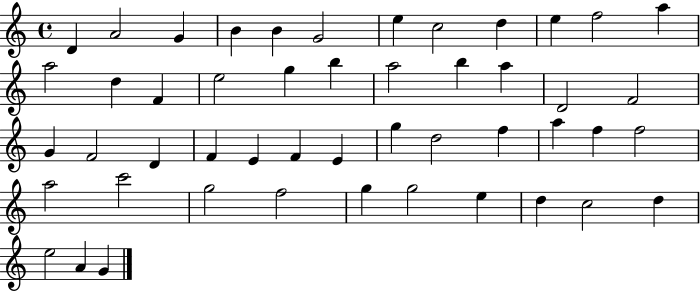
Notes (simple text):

D4/q A4/h G4/q B4/q B4/q G4/h E5/q C5/h D5/q E5/q F5/h A5/q A5/h D5/q F4/q E5/h G5/q B5/q A5/h B5/q A5/q D4/h F4/h G4/q F4/h D4/q F4/q E4/q F4/q E4/q G5/q D5/h F5/q A5/q F5/q F5/h A5/h C6/h G5/h F5/h G5/q G5/h E5/q D5/q C5/h D5/q E5/h A4/q G4/q